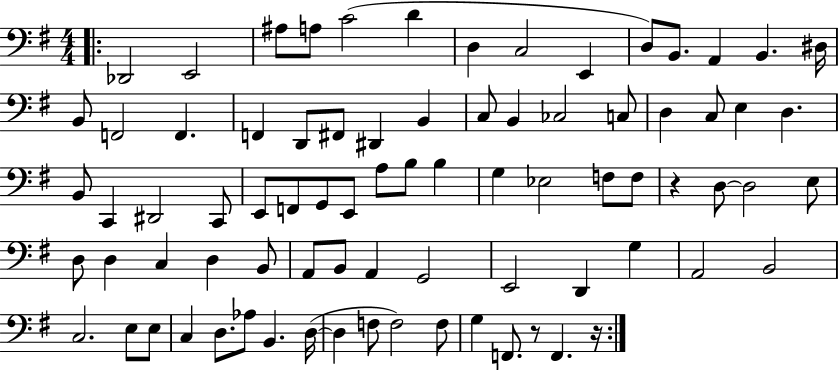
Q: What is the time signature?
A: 4/4